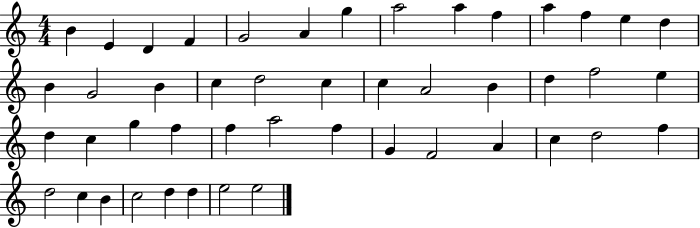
B4/q E4/q D4/q F4/q G4/h A4/q G5/q A5/h A5/q F5/q A5/q F5/q E5/q D5/q B4/q G4/h B4/q C5/q D5/h C5/q C5/q A4/h B4/q D5/q F5/h E5/q D5/q C5/q G5/q F5/q F5/q A5/h F5/q G4/q F4/h A4/q C5/q D5/h F5/q D5/h C5/q B4/q C5/h D5/q D5/q E5/h E5/h